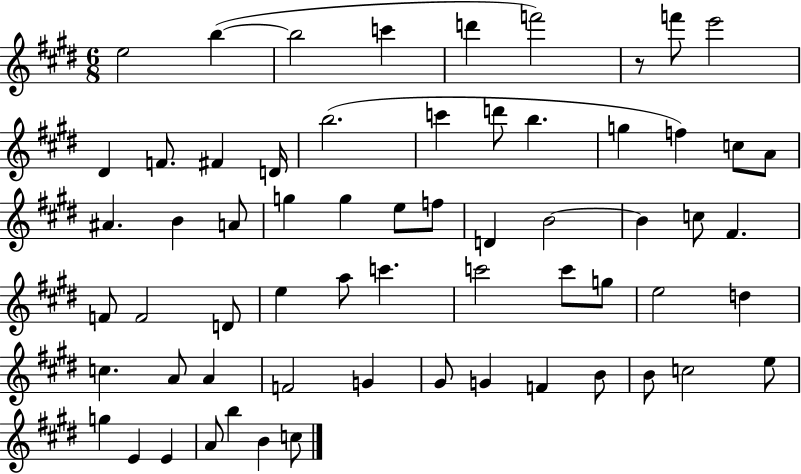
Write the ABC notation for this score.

X:1
T:
M:6/8
L:1/8
K:E
e4 (b2- | b4 =c'2 | =d'2 =f'4) | z =f' e'4 |
D2 =F3/2 ^F2 =D/2 | (b6 | =c'2 =d' b3 | =g2 =f2) =c A |
^A3 B2 =A | =g2 =g2 e =f | =D2 B4- | B2 =c F3 |
=F =F4 =D | e2 a =c'3 | =c'4 =c' =g | e4 =d2 |
=c3 A A2 | =F4 =G2 | G =G2 =F2 B | B =c4 e |
=g2 E2 E2 | A b2 B2 =c |]